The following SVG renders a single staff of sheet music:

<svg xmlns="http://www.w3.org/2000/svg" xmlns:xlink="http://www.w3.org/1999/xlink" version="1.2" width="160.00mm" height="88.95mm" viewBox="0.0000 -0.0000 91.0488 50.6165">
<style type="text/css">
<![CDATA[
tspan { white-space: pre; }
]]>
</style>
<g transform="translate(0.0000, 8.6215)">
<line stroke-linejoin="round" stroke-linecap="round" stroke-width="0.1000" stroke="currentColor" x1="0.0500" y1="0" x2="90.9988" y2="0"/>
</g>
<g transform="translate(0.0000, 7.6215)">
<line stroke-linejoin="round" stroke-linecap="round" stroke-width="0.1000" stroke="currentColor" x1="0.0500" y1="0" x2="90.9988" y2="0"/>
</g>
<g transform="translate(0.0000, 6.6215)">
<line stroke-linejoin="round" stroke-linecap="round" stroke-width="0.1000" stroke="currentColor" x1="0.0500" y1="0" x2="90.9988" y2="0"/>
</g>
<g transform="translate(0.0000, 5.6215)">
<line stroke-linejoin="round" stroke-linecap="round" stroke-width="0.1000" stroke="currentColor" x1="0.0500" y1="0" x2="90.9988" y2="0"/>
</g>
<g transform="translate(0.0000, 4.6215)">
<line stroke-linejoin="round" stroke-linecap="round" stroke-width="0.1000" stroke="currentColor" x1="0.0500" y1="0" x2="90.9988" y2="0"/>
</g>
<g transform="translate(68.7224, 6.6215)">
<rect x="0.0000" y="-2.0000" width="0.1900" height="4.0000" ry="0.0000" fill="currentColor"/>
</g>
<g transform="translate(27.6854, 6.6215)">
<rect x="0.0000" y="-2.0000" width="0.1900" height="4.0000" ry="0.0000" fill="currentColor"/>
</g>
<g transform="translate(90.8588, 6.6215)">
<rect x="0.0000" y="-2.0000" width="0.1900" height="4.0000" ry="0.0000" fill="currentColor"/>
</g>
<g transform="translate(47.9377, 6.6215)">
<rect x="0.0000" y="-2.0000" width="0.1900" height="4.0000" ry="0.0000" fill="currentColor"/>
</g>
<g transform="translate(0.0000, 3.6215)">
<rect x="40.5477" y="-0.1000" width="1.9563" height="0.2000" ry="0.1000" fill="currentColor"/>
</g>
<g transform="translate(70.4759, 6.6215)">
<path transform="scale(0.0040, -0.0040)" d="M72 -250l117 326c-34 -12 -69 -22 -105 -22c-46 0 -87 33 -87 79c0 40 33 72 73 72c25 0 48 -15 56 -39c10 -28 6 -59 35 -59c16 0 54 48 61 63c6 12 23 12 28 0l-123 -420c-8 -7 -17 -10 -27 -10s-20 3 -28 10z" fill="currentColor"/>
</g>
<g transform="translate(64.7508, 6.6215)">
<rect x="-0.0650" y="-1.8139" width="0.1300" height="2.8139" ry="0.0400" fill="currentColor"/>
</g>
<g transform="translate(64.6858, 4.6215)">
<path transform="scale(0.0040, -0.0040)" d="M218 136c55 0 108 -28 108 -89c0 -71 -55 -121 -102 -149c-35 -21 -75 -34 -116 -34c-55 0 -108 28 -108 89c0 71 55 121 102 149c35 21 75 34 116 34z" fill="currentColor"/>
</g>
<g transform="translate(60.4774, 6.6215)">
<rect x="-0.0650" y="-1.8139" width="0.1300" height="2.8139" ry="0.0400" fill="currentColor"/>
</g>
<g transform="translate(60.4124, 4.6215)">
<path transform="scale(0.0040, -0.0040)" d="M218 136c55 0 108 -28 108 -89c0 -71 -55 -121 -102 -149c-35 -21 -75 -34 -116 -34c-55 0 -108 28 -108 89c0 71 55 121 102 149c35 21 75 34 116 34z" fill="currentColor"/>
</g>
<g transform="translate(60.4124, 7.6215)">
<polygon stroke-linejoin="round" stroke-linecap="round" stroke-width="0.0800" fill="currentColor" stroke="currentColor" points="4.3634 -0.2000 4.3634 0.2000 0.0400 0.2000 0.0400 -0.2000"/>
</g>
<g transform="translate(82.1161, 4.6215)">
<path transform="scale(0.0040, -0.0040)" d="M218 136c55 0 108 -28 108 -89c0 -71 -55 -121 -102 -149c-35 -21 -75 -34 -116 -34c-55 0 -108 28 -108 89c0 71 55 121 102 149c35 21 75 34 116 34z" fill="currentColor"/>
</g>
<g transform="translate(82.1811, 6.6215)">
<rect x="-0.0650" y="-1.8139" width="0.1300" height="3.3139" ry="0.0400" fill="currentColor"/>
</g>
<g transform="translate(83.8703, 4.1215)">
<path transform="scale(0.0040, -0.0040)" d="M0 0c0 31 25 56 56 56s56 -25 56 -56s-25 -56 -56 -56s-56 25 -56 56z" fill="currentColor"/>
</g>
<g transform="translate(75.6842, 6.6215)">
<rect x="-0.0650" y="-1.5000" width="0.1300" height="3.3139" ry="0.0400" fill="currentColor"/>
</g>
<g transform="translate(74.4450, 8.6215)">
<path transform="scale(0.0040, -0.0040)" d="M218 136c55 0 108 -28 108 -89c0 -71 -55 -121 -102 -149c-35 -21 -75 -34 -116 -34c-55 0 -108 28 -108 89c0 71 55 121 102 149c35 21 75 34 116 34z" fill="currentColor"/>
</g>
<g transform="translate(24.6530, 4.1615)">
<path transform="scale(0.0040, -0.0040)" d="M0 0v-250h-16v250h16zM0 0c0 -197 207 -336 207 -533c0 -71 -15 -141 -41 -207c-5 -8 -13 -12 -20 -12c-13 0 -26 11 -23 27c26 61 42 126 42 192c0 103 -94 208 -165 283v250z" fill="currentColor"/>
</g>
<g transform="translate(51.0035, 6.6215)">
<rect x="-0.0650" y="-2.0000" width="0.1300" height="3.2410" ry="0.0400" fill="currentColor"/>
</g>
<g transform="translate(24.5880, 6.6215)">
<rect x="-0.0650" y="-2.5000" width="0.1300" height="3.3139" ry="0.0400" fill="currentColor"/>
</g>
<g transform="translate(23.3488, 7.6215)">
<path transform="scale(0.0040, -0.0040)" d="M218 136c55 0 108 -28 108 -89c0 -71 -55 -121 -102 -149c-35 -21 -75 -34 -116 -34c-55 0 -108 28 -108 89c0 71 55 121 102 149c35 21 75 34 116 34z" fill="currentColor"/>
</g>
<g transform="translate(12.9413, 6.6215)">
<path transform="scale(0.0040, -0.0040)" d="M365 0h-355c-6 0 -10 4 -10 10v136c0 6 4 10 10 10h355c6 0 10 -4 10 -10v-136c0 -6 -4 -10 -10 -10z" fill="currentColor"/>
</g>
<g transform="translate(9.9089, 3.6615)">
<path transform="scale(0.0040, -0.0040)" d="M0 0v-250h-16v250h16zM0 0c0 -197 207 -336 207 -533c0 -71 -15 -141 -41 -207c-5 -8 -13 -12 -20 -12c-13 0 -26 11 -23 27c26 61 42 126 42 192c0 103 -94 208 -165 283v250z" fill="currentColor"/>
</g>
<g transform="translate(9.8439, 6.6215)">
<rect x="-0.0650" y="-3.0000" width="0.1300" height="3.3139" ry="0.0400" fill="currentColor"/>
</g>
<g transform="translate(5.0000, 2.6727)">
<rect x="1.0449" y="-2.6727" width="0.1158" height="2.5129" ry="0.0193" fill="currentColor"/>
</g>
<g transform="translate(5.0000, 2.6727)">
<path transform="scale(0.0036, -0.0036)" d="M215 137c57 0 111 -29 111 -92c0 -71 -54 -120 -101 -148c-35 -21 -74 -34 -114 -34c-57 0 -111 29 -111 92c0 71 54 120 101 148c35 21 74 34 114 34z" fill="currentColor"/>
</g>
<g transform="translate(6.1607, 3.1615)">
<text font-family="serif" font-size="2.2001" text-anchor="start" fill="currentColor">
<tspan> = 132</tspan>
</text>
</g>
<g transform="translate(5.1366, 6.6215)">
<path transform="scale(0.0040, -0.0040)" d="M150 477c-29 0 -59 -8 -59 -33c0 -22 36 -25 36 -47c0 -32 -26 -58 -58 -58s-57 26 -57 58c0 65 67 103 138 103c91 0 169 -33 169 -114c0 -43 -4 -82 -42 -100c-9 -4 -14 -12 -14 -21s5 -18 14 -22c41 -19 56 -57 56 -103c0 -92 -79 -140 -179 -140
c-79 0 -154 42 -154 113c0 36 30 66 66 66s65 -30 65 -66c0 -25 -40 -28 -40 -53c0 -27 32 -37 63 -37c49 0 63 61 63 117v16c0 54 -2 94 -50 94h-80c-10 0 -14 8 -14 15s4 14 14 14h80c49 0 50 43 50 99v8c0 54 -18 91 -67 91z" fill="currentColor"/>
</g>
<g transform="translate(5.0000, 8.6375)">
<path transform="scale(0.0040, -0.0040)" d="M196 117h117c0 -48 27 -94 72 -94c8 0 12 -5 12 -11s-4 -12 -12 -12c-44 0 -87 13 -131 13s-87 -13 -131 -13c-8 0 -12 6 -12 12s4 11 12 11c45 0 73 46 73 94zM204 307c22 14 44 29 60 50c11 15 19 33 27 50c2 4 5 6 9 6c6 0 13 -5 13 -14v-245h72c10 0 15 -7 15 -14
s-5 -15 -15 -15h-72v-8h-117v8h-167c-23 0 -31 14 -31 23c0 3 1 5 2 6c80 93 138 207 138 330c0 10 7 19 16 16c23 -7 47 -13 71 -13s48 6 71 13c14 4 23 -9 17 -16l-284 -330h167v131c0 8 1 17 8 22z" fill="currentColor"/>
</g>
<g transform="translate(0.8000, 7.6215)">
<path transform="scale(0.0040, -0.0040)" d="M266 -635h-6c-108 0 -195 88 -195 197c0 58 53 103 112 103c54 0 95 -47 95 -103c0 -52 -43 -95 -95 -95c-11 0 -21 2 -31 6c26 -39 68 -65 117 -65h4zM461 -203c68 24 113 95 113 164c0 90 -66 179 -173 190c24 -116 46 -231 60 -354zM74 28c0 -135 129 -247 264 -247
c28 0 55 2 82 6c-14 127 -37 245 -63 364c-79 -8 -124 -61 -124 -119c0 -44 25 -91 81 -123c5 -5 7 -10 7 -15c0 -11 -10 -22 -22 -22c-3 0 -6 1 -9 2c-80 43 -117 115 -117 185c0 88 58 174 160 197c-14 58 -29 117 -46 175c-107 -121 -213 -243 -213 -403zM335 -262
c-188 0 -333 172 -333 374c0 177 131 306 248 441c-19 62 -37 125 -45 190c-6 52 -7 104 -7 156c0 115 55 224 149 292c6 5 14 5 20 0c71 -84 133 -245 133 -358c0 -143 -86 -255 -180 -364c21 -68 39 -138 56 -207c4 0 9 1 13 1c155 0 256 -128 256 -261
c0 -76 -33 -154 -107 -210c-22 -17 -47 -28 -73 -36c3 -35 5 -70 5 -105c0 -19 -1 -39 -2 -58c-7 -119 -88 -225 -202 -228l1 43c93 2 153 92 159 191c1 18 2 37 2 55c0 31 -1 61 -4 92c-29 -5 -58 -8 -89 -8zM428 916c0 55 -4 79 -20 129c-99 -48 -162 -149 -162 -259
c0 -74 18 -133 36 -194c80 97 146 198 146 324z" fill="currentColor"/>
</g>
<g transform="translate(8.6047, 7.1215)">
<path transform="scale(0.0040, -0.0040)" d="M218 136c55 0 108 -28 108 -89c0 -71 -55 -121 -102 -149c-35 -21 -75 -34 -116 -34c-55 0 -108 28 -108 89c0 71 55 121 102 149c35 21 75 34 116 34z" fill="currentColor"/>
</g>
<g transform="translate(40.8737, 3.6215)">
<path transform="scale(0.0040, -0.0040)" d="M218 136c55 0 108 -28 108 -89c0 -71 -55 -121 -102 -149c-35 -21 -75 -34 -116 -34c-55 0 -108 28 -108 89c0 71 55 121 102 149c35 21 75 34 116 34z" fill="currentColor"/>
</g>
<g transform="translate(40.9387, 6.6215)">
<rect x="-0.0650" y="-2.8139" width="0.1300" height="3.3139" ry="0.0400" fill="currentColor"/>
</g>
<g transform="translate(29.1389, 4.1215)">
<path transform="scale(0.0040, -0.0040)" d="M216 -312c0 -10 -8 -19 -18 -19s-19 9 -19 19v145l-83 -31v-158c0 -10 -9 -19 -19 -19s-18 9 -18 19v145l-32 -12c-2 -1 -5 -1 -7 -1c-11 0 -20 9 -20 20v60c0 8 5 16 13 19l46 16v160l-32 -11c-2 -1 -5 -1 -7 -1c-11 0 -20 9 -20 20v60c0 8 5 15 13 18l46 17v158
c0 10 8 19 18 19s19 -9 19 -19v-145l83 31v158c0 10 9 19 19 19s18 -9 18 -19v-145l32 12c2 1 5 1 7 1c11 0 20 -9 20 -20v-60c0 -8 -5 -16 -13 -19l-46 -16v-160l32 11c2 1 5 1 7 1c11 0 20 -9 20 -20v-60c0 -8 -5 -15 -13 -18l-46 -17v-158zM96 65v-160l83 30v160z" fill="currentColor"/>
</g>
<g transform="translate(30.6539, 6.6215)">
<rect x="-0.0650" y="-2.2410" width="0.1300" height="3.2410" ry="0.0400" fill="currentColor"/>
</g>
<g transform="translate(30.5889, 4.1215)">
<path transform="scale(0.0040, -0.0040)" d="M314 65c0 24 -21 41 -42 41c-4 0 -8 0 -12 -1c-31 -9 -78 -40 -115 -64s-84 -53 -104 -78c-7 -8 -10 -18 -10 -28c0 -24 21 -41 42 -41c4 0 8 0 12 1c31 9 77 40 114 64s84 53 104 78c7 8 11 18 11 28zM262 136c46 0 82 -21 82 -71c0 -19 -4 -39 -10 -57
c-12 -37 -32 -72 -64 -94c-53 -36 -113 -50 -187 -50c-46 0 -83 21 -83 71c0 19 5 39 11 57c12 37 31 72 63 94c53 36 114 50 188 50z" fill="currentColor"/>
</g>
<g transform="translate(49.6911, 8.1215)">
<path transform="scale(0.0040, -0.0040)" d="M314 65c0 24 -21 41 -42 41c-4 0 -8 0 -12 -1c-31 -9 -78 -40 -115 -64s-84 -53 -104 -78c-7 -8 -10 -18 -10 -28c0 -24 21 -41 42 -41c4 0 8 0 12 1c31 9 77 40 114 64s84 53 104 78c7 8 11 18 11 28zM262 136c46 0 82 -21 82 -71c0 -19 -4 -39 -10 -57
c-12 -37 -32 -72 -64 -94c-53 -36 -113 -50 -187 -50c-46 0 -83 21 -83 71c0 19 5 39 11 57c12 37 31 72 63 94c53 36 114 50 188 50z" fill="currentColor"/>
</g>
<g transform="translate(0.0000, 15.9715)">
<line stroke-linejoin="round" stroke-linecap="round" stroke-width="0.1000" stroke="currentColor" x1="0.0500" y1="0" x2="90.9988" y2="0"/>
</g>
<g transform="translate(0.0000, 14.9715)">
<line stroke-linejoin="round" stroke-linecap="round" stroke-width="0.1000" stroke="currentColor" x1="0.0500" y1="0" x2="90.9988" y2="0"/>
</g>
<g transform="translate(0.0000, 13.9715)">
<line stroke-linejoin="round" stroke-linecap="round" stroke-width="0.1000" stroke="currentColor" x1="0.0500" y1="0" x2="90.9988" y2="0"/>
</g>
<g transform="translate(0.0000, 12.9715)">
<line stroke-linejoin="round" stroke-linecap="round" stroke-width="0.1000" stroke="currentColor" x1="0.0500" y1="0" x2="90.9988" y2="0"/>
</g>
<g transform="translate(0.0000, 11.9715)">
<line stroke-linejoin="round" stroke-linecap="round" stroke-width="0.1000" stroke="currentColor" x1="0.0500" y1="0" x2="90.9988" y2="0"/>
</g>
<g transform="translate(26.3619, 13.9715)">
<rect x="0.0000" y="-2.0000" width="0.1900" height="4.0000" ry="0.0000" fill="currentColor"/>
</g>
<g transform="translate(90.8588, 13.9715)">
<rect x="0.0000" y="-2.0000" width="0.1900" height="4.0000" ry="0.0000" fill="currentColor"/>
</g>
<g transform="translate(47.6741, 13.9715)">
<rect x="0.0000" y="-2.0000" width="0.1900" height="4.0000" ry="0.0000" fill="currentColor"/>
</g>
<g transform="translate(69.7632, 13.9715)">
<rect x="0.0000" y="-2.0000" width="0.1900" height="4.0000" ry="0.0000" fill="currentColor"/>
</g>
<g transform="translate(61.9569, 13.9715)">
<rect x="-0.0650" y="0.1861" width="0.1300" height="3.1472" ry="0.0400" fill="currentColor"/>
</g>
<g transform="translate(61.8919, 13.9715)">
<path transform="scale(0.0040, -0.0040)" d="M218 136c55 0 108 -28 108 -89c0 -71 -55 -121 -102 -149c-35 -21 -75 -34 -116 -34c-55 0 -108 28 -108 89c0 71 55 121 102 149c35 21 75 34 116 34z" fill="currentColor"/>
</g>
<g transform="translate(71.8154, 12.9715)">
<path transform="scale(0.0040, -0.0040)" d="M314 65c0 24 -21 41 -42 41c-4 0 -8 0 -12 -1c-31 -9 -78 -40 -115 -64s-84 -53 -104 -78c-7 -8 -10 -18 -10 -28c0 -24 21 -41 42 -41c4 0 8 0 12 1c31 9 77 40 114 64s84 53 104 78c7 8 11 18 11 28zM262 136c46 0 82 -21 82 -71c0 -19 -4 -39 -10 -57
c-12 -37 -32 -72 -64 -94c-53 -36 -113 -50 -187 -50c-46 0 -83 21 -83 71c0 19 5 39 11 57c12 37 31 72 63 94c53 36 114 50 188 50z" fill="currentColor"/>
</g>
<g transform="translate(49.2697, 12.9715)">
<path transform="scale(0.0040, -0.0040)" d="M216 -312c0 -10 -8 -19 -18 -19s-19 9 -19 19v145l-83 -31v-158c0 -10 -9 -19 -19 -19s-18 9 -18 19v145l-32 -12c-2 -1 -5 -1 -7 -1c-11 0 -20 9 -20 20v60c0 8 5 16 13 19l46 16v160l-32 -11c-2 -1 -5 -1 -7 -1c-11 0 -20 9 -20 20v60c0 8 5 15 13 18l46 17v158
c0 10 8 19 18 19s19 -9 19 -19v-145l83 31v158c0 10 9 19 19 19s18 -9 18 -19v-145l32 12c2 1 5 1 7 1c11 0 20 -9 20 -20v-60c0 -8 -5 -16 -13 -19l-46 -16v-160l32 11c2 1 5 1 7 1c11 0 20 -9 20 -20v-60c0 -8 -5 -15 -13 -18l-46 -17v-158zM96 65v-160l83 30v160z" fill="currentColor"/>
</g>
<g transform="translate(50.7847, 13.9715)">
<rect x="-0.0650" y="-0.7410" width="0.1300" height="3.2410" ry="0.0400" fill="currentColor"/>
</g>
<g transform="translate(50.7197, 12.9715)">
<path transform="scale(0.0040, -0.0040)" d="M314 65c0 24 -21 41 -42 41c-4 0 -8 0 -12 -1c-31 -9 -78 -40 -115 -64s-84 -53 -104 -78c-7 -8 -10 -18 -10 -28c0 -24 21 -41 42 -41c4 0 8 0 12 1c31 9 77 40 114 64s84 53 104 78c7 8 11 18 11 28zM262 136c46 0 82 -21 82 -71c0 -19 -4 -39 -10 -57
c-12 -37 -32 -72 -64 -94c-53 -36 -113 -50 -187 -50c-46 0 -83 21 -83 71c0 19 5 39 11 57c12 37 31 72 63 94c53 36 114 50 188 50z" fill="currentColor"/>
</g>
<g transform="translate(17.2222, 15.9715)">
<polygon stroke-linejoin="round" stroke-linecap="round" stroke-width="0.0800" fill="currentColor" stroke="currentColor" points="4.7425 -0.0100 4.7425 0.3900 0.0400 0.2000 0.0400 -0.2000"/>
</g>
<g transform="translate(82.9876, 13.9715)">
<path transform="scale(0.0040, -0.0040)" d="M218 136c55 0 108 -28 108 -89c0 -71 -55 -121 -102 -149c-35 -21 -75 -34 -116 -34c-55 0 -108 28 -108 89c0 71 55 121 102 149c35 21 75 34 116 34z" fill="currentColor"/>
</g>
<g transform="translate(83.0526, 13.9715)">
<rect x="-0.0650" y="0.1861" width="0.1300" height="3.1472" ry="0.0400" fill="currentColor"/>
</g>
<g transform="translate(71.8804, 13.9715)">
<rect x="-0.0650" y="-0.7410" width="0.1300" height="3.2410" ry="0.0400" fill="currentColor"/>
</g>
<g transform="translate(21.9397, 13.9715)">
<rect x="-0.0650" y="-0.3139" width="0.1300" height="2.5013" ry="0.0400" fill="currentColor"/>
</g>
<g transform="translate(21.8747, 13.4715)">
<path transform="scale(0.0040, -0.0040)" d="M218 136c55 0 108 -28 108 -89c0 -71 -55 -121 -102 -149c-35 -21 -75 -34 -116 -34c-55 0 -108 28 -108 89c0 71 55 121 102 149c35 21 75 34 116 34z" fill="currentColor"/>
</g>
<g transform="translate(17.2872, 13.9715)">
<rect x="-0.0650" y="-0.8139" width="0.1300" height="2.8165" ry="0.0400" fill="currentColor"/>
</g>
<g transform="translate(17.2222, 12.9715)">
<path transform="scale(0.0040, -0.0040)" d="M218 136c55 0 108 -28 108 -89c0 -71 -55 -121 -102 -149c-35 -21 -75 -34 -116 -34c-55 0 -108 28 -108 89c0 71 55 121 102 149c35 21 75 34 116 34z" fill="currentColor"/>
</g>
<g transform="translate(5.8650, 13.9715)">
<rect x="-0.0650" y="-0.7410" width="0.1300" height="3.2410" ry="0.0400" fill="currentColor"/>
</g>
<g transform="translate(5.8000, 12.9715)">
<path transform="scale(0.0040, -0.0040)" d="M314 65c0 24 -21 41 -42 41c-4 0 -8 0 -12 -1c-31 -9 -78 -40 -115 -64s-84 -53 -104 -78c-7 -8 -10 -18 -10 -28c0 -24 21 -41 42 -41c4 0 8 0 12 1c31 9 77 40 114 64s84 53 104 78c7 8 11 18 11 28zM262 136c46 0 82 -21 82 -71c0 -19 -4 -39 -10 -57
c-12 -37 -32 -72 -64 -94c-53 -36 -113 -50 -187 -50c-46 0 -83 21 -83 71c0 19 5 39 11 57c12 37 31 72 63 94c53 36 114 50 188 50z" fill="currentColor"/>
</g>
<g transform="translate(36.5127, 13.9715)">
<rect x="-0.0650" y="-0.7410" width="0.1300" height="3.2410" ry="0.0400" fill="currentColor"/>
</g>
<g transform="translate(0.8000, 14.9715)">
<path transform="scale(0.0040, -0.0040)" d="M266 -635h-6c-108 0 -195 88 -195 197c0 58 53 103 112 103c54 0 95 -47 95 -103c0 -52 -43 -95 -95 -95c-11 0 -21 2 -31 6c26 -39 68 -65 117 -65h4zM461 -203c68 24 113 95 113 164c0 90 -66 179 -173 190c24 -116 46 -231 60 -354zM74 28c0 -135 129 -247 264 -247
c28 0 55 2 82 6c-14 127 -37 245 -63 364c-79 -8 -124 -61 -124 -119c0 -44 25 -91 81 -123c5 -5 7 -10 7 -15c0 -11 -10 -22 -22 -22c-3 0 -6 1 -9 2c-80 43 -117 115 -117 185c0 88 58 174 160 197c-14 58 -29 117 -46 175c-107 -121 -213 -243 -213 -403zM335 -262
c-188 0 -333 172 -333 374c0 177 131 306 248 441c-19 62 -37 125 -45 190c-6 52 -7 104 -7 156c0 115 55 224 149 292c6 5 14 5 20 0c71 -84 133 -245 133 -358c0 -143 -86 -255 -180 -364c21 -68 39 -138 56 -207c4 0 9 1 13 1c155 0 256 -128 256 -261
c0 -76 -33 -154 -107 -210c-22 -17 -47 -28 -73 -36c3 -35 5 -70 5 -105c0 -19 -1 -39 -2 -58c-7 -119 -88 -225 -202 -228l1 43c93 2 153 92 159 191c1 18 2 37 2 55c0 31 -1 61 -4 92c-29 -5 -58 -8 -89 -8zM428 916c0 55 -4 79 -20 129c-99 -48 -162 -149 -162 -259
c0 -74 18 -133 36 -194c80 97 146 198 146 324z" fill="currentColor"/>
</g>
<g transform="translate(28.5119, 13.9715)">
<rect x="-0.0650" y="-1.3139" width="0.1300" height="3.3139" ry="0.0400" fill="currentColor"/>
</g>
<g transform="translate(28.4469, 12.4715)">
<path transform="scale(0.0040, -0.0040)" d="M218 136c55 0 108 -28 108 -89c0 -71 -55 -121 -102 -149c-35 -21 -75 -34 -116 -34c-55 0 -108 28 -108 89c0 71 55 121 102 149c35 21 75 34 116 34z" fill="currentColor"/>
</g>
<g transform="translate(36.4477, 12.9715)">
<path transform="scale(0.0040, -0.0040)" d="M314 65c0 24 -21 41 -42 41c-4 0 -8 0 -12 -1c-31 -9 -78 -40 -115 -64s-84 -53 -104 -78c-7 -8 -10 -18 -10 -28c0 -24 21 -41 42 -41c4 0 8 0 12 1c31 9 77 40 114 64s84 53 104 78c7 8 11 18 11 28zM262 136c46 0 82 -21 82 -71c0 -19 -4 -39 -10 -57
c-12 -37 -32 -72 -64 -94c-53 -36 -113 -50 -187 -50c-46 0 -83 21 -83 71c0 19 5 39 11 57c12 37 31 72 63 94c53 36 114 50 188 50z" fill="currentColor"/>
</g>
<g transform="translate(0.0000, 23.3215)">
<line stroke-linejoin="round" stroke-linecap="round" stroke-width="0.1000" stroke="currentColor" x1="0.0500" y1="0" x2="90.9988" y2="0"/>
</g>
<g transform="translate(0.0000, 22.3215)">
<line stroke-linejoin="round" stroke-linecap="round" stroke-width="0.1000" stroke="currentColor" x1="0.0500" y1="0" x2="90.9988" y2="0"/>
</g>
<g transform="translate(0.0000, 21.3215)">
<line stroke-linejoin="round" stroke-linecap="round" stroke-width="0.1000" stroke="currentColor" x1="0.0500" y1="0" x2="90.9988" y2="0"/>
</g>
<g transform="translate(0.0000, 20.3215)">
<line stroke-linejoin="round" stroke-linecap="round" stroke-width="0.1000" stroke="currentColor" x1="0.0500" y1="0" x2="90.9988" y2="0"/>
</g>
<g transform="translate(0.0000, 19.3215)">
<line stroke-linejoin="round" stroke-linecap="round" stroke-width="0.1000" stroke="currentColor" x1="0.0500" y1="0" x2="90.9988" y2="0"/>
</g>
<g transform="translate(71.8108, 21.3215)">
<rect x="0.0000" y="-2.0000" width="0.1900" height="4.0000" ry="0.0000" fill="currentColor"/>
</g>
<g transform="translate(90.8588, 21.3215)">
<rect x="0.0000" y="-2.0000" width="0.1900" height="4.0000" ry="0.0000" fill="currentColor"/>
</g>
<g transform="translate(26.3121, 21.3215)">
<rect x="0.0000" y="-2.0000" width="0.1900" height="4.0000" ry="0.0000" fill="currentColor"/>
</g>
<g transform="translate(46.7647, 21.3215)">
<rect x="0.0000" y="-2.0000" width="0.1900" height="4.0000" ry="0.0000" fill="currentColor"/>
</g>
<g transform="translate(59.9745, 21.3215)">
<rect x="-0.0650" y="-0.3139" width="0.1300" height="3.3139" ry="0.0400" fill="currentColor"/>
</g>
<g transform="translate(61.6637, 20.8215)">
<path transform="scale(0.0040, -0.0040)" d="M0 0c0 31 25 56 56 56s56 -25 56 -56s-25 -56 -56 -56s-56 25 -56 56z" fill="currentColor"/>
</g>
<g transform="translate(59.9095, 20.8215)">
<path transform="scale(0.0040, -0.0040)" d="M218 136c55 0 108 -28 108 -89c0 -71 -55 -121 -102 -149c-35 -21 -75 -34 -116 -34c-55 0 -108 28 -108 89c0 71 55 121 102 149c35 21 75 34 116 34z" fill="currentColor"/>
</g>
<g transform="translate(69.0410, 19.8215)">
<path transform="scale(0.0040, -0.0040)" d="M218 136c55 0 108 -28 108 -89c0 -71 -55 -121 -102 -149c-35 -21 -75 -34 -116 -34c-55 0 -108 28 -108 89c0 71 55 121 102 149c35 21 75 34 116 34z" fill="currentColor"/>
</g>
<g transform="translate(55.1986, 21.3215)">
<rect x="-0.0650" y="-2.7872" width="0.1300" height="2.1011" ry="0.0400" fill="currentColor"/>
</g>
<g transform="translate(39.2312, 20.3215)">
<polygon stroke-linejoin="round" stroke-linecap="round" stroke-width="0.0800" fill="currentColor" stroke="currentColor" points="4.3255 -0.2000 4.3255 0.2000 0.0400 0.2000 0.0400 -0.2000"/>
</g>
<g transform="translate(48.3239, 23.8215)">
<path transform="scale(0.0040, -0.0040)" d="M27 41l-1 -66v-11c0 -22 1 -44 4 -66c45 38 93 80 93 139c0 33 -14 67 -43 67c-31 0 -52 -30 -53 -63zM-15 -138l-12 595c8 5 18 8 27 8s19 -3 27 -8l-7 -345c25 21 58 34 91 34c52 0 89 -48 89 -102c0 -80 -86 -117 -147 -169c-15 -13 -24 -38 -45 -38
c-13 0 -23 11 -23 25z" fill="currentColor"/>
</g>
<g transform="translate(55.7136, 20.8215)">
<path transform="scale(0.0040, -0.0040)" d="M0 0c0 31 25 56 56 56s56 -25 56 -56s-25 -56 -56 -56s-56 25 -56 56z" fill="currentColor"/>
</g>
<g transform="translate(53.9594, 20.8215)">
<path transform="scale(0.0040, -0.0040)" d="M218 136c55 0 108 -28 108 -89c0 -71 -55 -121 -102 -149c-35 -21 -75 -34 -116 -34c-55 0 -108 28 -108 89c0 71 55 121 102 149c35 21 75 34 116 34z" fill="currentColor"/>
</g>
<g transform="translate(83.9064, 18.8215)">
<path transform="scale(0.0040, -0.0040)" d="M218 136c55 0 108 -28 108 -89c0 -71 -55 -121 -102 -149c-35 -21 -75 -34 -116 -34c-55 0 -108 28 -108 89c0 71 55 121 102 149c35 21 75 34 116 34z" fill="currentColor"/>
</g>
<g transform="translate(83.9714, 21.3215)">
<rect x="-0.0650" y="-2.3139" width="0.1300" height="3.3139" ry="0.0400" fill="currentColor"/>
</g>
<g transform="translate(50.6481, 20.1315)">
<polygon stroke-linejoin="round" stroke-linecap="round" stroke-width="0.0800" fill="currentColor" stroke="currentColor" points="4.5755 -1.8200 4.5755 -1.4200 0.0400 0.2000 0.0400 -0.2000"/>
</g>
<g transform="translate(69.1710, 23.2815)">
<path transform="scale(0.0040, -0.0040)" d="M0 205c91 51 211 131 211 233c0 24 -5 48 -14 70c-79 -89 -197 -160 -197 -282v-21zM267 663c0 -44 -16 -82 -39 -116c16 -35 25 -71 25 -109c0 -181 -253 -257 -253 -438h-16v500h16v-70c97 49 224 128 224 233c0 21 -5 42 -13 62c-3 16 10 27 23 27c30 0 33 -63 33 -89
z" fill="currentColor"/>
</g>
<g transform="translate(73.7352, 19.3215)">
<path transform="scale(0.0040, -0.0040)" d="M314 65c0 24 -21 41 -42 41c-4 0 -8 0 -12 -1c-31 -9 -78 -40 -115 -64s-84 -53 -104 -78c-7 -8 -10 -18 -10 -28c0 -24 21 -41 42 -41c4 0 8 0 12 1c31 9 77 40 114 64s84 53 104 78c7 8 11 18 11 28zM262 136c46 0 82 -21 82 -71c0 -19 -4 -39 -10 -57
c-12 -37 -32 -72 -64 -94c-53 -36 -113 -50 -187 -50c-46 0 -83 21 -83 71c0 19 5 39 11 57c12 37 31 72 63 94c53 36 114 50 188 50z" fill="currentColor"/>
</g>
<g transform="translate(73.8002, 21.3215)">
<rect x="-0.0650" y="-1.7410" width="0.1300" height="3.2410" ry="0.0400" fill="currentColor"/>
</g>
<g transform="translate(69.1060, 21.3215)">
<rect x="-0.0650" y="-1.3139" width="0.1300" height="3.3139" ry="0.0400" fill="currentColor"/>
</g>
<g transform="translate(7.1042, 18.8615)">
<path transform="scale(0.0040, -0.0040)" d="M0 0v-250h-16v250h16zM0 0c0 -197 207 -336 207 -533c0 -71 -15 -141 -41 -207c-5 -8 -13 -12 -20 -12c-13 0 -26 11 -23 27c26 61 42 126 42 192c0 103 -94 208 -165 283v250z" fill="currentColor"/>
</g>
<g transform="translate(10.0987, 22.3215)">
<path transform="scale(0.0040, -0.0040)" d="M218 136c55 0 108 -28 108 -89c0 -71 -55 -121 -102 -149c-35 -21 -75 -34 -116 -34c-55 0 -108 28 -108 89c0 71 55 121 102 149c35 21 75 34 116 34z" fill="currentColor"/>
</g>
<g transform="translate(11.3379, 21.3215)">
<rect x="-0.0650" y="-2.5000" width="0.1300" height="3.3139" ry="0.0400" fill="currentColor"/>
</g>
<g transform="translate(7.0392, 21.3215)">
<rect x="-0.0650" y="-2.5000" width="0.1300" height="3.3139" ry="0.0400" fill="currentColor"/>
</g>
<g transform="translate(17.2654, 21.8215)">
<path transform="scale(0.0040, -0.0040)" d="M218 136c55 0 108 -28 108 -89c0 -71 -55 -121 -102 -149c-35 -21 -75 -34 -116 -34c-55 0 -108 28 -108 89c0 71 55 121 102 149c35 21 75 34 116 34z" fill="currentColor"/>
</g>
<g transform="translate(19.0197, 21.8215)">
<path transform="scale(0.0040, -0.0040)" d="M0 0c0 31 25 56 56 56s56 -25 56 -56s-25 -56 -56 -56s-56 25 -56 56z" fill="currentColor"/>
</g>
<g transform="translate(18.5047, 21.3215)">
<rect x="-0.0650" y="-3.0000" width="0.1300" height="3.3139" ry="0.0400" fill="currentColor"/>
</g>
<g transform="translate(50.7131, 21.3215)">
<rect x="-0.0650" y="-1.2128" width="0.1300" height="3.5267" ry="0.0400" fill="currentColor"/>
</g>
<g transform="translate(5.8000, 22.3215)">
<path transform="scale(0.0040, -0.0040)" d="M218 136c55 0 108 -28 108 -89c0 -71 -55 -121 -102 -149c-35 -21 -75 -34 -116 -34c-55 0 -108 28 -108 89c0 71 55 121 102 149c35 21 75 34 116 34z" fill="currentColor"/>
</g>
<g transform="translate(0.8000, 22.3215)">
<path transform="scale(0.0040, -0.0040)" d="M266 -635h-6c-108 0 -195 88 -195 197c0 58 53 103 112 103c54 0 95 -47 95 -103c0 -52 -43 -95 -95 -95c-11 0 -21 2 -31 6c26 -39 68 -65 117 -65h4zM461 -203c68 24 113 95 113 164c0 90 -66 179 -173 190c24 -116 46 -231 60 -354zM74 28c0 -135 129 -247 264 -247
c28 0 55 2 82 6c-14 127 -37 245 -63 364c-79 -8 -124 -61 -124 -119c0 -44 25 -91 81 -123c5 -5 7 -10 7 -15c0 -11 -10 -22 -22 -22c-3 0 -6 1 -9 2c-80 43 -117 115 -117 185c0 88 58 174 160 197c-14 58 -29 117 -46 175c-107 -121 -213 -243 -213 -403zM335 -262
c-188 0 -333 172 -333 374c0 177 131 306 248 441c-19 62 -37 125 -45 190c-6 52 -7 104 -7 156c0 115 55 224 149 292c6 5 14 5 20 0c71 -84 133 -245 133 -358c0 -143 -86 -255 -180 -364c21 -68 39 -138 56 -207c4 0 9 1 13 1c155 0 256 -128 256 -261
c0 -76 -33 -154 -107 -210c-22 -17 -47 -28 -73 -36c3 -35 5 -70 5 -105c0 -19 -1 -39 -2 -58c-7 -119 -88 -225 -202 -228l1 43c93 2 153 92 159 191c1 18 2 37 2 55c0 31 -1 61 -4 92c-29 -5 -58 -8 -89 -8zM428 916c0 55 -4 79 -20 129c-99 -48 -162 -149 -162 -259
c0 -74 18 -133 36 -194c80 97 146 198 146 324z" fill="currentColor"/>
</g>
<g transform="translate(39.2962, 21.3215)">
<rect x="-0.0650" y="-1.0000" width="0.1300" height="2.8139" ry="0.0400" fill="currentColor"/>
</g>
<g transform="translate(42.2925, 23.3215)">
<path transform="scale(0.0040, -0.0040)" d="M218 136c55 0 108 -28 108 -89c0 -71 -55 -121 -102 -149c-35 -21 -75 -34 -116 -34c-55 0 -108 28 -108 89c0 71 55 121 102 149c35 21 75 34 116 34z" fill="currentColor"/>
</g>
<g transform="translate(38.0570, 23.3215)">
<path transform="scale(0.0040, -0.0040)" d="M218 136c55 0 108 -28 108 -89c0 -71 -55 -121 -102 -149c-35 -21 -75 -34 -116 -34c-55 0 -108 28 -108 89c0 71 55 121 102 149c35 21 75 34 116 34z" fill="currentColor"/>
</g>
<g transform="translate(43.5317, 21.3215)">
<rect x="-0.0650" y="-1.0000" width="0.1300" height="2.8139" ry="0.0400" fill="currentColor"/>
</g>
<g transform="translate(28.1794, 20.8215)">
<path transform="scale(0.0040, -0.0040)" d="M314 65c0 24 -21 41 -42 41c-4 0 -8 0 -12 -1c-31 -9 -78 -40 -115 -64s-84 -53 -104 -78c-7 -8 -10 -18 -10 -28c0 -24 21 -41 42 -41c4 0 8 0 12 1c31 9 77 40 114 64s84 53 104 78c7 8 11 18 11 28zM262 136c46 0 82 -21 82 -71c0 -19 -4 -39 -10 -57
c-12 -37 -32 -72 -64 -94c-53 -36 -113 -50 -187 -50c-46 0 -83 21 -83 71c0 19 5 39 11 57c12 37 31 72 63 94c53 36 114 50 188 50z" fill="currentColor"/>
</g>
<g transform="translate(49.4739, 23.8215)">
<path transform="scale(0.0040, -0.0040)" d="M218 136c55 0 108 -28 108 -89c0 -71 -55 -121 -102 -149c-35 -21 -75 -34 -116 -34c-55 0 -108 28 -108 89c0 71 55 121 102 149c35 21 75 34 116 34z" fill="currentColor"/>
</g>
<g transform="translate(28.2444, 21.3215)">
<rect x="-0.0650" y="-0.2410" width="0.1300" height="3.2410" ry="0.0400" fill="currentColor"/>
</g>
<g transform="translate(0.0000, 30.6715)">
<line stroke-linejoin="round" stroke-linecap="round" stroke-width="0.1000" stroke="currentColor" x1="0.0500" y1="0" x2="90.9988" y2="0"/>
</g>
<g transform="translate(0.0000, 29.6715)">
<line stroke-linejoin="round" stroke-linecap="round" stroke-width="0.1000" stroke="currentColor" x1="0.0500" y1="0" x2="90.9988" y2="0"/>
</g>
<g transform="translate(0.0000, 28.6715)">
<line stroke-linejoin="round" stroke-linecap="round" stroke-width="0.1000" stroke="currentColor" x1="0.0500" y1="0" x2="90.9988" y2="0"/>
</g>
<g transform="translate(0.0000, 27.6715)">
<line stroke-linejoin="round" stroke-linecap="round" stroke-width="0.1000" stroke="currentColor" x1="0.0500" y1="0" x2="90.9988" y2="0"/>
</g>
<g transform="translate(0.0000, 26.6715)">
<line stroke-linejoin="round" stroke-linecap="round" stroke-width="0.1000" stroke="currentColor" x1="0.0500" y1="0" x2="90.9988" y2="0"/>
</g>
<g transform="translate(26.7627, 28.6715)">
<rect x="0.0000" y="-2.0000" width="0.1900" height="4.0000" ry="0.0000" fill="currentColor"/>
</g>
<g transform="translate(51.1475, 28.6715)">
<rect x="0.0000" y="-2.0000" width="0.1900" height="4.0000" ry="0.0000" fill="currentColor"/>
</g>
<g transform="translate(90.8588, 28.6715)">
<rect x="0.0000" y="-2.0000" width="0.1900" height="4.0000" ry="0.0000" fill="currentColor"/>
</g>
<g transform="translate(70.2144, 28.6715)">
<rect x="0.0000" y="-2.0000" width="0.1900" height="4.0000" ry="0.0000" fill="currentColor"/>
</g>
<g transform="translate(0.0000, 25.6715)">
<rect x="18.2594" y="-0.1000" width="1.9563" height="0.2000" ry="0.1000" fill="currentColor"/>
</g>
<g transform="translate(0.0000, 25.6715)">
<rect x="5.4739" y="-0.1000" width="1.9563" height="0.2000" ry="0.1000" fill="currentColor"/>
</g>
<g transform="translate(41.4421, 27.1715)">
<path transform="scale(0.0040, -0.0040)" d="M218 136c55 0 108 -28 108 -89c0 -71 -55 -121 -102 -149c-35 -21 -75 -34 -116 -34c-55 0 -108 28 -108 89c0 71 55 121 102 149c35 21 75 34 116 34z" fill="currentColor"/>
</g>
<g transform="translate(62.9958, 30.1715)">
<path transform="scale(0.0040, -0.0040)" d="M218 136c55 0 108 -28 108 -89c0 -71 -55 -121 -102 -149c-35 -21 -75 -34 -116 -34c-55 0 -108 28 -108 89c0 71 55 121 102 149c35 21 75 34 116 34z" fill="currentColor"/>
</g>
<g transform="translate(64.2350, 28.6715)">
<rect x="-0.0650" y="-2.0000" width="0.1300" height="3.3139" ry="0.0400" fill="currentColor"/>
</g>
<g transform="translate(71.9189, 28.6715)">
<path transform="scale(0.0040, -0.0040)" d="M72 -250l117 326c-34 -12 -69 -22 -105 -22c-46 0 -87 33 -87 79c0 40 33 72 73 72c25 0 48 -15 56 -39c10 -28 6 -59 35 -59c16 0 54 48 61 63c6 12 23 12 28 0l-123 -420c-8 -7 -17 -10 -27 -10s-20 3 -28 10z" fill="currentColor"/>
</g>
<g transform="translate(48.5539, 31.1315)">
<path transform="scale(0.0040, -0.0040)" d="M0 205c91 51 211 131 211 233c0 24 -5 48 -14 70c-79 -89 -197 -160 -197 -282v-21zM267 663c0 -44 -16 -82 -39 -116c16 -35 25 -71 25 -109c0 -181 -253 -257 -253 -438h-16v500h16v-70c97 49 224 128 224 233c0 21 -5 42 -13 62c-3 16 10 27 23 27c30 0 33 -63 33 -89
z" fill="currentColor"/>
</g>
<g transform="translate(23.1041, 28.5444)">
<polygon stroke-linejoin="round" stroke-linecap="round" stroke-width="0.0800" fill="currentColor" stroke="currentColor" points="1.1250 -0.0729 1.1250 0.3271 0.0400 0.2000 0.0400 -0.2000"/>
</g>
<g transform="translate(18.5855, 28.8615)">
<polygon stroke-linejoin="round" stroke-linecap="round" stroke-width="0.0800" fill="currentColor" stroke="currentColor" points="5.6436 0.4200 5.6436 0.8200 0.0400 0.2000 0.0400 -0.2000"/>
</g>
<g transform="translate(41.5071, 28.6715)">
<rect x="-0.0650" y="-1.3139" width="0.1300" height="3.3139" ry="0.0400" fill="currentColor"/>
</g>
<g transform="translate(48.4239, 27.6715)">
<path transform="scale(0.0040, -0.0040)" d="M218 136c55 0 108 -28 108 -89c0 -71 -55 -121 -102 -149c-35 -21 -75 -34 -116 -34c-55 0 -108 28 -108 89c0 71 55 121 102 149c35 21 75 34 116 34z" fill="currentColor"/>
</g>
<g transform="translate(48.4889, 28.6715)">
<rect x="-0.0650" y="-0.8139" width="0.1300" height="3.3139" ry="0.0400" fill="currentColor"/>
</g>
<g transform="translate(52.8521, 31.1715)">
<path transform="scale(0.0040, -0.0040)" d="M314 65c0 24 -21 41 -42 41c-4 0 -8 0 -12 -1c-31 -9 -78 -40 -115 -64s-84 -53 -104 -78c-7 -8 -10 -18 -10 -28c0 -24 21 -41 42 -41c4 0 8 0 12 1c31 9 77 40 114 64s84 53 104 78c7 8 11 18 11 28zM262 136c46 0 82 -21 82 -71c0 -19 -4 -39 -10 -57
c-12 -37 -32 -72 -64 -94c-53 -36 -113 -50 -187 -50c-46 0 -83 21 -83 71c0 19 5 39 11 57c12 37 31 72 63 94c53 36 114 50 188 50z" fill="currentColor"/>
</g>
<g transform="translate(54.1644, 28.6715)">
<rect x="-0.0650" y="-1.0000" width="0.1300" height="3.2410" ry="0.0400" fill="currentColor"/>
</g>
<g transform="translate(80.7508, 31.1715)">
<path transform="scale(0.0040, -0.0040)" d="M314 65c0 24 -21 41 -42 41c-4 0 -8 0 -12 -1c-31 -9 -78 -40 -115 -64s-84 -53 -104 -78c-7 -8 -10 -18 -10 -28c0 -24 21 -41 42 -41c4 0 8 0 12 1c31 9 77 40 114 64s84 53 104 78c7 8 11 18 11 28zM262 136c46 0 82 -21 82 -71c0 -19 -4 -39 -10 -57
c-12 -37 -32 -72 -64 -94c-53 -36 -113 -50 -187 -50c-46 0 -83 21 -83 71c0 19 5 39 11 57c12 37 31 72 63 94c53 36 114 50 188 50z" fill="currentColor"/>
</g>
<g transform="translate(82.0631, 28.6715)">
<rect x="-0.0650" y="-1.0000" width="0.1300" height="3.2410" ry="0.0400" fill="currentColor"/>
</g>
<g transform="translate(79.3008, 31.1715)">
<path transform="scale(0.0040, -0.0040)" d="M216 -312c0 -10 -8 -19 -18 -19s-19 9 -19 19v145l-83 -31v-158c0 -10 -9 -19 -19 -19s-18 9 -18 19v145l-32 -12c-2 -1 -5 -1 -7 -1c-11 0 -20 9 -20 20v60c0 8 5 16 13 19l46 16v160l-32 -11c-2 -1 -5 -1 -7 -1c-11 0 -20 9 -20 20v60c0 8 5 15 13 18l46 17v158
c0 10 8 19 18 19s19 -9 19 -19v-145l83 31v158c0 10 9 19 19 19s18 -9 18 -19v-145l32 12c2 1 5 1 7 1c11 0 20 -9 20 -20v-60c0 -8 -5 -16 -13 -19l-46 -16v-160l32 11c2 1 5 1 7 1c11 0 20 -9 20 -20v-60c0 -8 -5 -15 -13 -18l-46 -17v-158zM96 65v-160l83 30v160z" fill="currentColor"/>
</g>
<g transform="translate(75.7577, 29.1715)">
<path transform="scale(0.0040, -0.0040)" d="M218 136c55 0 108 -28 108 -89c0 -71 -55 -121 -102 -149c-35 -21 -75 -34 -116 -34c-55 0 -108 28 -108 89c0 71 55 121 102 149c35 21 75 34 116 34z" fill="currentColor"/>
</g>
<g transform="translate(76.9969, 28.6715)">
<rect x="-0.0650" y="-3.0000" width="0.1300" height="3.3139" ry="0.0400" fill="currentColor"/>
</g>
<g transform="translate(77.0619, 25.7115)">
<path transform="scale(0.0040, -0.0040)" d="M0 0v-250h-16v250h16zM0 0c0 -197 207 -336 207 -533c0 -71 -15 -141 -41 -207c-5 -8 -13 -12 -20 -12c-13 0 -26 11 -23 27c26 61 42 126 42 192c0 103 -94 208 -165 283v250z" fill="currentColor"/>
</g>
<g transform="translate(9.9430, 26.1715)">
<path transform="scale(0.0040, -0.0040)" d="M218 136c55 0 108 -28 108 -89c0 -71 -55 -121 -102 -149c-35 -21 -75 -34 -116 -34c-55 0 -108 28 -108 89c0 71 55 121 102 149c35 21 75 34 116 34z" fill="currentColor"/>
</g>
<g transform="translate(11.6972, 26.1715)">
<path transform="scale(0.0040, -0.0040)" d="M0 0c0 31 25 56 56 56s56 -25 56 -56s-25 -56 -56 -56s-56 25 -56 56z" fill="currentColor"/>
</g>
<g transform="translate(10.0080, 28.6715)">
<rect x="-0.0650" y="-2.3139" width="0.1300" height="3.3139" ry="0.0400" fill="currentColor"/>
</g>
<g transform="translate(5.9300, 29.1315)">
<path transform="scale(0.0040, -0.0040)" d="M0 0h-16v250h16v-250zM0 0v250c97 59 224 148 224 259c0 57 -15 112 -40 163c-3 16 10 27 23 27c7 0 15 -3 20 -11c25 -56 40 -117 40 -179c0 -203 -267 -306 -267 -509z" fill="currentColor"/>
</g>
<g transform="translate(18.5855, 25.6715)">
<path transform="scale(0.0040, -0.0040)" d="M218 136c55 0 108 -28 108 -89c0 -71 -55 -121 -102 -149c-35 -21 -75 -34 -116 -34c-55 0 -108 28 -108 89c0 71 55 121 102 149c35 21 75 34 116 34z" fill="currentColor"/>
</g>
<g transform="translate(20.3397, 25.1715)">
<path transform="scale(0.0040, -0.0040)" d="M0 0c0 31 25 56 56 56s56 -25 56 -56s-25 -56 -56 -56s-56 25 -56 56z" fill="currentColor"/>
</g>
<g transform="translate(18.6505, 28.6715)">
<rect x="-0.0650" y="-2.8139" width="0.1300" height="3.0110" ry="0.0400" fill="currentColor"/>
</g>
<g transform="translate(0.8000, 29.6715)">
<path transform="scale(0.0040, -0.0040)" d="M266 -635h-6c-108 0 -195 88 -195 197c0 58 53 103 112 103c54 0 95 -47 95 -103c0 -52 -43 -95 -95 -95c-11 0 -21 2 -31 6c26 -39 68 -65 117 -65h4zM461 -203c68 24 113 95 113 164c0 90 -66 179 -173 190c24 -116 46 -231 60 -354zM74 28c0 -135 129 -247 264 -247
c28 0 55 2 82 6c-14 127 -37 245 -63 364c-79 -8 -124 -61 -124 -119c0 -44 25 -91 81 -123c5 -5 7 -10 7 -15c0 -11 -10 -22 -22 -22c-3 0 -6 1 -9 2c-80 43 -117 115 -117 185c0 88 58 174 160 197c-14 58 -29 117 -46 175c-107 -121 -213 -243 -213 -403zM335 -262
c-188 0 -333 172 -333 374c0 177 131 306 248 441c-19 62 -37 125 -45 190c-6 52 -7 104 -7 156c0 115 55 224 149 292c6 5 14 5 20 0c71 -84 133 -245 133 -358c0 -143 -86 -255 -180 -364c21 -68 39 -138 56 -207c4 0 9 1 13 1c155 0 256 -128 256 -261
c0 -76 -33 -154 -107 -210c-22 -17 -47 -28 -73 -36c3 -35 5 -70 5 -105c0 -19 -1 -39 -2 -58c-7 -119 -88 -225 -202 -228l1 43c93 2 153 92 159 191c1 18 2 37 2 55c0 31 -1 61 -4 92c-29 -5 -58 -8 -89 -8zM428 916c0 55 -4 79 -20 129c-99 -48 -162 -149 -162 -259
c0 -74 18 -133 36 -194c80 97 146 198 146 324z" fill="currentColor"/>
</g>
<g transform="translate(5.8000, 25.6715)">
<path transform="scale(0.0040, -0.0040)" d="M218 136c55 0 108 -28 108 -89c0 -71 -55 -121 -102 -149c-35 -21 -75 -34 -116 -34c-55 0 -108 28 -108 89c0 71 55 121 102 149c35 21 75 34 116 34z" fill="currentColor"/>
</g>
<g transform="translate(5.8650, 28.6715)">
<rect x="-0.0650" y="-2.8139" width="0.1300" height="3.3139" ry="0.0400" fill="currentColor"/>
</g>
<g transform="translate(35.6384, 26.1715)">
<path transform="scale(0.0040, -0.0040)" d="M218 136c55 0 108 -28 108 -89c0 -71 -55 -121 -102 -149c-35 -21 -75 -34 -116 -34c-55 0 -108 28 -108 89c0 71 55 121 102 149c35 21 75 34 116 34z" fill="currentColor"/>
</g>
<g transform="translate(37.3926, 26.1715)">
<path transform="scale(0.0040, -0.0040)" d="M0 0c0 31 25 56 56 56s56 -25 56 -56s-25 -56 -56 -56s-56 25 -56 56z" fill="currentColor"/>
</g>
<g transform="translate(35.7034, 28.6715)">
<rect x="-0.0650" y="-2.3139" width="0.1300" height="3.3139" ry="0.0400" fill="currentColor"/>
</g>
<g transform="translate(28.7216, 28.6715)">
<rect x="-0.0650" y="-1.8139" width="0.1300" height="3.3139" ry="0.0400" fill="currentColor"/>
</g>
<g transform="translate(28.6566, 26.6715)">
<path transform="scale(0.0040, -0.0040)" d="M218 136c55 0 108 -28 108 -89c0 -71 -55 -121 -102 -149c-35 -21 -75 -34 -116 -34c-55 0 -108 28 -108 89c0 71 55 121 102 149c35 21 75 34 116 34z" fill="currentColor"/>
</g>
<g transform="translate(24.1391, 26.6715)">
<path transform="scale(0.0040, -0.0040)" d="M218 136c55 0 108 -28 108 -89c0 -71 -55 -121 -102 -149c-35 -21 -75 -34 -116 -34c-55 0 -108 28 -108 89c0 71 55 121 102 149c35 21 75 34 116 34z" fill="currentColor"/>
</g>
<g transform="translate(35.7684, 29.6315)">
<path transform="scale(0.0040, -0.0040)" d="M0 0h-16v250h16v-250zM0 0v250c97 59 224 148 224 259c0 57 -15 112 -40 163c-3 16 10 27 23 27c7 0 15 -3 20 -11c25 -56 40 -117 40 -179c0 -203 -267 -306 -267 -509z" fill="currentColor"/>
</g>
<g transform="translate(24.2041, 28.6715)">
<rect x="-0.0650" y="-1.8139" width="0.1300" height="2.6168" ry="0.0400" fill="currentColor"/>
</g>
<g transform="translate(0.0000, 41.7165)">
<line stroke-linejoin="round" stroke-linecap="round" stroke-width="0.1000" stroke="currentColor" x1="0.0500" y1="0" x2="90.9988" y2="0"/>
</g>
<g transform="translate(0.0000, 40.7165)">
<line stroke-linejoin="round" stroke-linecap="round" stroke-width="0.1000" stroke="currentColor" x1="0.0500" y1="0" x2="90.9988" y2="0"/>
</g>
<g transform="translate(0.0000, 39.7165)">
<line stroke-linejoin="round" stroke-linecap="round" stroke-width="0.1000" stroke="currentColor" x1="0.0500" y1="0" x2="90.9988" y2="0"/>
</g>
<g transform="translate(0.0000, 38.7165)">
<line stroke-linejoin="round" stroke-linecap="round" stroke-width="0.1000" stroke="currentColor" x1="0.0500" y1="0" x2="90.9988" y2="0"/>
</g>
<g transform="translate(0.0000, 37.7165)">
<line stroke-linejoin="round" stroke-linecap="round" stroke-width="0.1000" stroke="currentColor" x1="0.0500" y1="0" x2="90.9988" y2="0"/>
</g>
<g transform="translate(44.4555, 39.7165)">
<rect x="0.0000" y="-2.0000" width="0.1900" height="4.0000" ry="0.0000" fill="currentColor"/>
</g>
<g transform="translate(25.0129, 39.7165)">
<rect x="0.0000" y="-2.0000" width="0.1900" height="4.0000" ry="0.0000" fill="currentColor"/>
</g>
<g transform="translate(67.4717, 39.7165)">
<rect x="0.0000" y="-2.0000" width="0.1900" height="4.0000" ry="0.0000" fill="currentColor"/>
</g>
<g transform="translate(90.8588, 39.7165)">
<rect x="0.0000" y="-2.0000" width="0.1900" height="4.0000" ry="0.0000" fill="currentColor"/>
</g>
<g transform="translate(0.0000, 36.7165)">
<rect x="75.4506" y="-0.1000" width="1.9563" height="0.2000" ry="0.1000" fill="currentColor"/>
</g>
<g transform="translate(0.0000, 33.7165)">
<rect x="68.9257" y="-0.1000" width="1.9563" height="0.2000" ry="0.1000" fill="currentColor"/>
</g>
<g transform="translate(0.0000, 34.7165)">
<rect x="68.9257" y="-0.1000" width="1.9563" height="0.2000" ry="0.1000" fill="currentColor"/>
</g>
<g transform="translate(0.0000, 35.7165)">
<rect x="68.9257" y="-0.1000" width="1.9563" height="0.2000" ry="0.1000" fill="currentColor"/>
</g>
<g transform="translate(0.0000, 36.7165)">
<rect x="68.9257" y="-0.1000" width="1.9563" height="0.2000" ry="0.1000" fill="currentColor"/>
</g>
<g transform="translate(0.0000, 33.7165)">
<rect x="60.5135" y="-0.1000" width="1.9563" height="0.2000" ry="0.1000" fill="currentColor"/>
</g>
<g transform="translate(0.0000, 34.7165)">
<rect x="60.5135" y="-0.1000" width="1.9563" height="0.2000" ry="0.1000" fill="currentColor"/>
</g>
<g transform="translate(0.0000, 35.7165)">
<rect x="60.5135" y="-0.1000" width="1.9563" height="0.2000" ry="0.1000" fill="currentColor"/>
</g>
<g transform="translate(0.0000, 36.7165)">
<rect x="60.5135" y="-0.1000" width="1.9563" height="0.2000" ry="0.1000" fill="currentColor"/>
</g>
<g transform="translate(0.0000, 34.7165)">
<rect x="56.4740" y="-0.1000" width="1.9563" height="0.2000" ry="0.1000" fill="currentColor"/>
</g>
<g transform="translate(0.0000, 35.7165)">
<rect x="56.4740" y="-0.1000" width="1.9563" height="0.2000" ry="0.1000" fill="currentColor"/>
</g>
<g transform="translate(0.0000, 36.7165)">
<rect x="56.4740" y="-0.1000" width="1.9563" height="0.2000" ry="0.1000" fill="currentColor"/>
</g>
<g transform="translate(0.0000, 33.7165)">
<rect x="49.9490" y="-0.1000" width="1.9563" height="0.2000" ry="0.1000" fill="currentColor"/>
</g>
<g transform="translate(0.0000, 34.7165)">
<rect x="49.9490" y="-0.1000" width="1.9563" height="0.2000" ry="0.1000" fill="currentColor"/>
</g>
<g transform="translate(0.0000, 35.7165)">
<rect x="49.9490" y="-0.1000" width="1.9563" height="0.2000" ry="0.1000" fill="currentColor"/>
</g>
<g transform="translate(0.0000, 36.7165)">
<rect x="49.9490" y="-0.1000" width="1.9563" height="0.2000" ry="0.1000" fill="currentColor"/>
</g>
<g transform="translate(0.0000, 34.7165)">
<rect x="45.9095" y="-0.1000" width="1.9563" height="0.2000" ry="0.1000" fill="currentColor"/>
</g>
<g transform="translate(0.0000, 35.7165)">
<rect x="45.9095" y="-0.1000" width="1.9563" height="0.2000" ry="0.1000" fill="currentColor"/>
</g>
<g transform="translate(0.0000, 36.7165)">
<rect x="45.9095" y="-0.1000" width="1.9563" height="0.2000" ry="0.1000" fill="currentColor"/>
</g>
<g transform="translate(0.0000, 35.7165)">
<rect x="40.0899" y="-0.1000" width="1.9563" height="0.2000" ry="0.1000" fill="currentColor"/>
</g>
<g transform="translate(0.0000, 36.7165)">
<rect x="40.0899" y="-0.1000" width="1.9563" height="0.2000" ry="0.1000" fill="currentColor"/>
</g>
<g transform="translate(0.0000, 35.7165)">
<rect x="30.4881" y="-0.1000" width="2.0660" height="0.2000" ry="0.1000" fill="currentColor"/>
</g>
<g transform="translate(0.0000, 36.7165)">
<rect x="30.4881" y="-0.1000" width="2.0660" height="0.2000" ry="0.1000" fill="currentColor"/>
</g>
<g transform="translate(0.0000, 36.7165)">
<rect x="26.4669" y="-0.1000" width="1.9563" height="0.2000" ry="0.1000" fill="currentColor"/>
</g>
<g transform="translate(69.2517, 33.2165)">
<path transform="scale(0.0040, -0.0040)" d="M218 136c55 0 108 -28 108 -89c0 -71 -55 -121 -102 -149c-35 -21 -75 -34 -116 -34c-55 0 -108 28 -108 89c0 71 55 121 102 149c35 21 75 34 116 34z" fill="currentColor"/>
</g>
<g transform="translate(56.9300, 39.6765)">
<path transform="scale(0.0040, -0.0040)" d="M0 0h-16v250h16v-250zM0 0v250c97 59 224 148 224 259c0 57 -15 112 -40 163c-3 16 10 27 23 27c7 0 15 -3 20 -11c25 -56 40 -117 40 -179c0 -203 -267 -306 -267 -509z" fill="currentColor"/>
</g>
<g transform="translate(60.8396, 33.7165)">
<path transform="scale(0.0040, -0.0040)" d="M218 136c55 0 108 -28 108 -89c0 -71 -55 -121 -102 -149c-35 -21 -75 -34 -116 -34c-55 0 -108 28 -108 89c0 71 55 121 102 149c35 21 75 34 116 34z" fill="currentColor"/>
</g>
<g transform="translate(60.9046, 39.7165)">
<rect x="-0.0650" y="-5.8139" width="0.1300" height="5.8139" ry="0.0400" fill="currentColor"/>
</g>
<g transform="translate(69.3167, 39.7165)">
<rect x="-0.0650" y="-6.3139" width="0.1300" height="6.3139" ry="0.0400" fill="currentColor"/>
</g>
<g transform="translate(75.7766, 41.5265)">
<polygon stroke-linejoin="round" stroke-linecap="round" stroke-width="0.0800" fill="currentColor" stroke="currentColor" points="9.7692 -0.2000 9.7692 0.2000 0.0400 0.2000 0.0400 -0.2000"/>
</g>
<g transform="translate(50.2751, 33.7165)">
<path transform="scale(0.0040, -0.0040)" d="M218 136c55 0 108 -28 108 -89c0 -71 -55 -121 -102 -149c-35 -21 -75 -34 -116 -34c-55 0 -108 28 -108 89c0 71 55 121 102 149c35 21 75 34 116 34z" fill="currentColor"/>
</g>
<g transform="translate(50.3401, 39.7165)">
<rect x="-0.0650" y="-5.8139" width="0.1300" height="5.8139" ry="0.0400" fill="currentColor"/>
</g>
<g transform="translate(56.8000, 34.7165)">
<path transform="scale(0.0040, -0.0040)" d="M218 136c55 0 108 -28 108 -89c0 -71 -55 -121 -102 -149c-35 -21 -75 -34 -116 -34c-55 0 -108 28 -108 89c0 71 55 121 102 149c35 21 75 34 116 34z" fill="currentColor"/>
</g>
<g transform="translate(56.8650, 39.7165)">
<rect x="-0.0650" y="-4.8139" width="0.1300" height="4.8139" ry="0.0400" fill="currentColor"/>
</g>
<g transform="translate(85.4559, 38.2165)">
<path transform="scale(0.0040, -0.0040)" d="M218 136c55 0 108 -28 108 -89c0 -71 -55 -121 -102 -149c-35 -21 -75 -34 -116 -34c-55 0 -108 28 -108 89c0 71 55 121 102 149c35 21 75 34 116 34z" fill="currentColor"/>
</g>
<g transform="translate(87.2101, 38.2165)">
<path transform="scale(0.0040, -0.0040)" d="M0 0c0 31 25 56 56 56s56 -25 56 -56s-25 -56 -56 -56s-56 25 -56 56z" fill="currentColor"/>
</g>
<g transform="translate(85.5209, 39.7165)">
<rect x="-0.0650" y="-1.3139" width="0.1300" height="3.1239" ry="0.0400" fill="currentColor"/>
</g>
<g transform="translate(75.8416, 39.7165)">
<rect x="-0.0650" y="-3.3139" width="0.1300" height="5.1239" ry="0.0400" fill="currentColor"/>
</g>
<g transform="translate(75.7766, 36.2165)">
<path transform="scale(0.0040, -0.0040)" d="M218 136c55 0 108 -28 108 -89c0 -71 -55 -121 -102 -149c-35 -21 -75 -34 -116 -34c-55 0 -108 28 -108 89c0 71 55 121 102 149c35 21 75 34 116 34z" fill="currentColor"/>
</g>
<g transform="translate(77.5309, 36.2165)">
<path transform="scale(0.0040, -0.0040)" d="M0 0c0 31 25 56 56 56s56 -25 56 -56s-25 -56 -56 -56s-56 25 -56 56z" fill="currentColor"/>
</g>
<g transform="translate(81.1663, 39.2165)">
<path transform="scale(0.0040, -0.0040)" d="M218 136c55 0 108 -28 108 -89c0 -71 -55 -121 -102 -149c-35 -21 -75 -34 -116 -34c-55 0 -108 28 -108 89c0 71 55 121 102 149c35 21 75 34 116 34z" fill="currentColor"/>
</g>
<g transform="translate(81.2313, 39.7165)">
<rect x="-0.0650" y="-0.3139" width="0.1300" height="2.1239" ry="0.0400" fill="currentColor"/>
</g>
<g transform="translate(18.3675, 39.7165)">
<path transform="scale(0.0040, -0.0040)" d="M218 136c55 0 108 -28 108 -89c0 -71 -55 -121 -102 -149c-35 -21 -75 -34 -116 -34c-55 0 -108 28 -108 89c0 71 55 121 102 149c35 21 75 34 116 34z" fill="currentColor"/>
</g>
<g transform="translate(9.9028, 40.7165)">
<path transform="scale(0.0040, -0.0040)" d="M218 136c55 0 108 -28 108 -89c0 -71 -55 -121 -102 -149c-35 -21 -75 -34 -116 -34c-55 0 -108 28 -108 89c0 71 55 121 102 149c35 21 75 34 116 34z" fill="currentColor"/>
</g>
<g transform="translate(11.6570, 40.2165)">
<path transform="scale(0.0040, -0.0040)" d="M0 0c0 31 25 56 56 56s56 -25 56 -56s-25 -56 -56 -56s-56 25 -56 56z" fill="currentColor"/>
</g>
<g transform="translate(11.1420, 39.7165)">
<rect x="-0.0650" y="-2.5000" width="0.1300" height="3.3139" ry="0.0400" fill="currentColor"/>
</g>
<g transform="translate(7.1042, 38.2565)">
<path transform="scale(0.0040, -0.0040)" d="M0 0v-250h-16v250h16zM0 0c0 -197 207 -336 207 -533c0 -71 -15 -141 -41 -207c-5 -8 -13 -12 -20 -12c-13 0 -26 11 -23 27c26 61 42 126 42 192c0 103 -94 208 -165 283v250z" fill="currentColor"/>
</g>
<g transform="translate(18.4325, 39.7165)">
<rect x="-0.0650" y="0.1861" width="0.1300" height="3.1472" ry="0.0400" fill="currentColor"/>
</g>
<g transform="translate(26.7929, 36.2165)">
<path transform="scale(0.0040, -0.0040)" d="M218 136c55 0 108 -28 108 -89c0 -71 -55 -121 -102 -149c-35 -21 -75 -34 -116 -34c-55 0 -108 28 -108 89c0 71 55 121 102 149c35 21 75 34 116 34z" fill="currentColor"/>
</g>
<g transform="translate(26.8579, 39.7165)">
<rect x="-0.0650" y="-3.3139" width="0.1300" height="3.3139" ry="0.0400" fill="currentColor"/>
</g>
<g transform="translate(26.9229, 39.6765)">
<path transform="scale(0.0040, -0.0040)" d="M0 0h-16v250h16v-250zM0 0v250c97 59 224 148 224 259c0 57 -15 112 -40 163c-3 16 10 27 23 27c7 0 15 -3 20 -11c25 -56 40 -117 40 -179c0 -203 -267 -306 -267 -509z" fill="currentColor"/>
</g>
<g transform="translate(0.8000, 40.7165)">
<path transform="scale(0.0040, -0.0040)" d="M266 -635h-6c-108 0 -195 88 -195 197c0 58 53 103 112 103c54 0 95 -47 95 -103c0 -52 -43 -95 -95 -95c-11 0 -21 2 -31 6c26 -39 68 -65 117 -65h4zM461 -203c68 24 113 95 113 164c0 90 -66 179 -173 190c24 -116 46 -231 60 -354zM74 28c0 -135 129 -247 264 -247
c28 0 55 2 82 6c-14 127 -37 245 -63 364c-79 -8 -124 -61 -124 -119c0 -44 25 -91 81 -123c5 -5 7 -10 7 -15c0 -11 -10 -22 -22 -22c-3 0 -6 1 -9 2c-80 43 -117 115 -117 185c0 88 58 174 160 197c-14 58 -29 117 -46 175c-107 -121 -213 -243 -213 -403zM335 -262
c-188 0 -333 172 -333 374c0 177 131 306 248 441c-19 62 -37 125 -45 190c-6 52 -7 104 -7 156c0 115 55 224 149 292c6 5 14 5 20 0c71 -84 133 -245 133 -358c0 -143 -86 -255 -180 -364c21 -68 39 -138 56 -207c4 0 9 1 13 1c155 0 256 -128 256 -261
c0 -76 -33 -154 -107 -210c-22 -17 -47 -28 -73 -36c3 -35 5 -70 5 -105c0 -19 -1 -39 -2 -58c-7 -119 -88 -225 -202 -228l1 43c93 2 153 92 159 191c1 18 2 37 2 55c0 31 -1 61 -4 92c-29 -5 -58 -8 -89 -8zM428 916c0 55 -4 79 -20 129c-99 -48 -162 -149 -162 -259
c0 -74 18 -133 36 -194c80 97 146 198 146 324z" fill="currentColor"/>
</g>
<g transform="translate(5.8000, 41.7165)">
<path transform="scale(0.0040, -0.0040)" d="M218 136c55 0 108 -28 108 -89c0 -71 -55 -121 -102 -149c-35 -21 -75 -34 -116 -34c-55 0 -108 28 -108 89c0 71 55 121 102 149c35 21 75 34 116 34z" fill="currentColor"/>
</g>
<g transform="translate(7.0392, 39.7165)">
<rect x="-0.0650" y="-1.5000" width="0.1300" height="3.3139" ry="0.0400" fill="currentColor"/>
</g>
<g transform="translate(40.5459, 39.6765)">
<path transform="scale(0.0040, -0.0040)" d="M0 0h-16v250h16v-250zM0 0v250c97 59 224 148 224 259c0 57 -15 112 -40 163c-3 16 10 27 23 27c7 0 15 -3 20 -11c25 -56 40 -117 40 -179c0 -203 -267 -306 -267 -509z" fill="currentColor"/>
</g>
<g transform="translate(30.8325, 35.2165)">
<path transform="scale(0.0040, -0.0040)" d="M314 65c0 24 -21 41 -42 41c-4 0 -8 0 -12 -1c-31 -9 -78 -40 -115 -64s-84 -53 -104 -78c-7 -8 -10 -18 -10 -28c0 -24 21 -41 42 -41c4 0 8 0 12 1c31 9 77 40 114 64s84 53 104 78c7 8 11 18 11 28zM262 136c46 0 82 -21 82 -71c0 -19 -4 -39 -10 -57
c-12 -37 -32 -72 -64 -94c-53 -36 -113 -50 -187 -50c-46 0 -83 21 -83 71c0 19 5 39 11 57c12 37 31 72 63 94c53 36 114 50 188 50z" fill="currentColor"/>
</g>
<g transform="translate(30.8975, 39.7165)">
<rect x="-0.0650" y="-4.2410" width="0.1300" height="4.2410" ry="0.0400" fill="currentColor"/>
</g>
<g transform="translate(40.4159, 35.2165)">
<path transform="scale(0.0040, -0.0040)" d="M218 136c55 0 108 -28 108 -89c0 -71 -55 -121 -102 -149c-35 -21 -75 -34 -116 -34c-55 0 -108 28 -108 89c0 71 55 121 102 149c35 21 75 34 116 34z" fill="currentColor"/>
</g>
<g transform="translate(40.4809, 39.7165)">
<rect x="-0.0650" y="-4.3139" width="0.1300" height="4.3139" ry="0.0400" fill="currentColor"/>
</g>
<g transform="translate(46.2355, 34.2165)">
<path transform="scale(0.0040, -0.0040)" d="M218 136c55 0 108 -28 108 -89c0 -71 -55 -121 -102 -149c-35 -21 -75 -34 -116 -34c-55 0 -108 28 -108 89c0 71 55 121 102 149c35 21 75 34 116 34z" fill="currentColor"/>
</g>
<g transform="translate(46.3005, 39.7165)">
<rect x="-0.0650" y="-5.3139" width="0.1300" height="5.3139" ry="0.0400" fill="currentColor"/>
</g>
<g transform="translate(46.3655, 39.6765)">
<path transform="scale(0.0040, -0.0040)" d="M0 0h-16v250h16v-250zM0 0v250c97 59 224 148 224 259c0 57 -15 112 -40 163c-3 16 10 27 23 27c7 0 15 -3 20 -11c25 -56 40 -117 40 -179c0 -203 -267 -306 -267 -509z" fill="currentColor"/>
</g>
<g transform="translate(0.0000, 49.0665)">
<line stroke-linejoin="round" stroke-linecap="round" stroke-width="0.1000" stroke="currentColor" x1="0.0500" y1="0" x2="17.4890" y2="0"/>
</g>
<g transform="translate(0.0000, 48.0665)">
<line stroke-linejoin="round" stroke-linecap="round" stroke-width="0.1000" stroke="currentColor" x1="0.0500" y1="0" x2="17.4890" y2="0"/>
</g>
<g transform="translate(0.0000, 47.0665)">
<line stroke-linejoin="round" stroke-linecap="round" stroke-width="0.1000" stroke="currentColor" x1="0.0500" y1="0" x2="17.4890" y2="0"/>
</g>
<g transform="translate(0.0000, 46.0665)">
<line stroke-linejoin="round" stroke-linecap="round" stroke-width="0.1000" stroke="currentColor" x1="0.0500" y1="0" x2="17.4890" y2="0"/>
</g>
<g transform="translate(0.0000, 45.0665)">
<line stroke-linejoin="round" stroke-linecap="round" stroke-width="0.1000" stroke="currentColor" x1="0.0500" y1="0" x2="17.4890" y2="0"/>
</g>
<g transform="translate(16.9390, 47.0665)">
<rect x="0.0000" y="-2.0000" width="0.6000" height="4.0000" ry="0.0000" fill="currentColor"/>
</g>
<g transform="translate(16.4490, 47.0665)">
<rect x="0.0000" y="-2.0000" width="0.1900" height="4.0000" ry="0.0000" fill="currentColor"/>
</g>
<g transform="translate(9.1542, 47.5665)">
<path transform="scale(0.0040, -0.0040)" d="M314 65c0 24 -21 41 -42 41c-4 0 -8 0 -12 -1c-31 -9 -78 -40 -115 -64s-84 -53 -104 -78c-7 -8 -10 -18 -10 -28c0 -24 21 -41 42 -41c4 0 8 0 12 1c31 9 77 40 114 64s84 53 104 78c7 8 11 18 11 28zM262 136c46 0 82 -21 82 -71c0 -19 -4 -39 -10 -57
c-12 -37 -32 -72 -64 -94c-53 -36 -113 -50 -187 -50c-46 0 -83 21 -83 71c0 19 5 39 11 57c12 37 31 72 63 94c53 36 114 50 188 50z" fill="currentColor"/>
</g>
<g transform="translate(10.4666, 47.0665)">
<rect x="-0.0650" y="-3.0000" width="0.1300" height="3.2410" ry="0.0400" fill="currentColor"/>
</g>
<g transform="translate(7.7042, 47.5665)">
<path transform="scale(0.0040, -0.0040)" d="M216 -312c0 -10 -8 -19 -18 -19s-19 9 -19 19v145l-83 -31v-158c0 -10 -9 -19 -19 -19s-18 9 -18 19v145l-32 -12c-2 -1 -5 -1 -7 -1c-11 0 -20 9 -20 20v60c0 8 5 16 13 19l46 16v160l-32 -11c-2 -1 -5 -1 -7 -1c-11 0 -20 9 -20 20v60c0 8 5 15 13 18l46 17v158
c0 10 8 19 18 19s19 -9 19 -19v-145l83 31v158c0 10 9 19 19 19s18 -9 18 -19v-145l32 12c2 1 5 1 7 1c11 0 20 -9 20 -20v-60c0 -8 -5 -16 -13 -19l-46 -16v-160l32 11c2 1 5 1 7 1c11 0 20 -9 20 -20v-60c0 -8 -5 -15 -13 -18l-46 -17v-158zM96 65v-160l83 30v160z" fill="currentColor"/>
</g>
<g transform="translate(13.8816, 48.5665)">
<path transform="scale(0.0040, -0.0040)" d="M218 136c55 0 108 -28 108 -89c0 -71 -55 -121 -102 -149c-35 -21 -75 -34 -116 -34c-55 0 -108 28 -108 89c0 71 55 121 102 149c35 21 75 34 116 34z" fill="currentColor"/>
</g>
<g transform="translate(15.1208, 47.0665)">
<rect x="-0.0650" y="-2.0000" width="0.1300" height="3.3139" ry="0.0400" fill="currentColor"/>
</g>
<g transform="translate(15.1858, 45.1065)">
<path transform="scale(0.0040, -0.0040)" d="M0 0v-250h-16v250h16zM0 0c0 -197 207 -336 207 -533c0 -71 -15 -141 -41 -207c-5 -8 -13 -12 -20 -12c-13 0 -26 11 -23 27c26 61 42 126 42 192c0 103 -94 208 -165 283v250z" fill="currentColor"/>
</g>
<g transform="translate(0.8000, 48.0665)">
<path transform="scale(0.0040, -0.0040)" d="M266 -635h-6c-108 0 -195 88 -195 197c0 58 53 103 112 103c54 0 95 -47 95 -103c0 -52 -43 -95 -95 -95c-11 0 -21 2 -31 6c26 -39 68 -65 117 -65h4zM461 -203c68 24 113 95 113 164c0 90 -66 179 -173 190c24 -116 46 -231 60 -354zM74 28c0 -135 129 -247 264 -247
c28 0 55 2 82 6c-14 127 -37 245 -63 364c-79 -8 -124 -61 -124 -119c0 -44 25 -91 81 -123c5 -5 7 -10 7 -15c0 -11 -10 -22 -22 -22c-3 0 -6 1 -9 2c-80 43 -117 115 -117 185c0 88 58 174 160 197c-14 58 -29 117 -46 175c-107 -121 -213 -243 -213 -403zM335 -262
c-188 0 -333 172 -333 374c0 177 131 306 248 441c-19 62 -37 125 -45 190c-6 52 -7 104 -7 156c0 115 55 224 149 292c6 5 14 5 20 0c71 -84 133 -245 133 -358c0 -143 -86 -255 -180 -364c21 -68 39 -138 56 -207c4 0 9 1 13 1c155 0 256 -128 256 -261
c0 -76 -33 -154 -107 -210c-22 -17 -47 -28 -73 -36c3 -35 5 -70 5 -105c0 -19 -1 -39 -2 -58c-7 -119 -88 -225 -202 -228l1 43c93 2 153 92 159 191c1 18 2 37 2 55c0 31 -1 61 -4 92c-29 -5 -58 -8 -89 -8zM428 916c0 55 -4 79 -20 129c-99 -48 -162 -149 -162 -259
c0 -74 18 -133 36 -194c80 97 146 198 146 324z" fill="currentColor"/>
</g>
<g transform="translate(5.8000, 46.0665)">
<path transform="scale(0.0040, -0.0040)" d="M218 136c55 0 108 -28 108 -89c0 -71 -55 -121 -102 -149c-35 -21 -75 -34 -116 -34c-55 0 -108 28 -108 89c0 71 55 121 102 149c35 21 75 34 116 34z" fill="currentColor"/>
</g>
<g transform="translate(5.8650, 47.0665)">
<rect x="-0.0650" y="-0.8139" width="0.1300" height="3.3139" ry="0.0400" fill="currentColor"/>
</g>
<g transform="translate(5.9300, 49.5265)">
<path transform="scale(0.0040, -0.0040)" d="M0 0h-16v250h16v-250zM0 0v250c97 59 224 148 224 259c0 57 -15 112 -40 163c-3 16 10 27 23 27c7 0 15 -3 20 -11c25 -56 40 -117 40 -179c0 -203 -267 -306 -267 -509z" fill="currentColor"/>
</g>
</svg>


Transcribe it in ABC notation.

X:1
T:
M:3/4
L:1/8
Q:1/4=132
K:C
A z4 G | ^g4 a2 | F4 f f | z E2 f3 |
d4 d c | e2 d4 | ^d4 B2 | d4 B2 |
G G2 A3 | c4 E E | _D c3/2 c3 e/2 | f4 g2 |
a g3 a3/2 f/2 | f2 g3/2 e2 d/2 | D4 F2 | z A ^D4 |
E G3 B2 | b d'4 d' | f' g'2 e' g'2 | a'2 b3/2 c e3/2 |
d ^A4 F |]